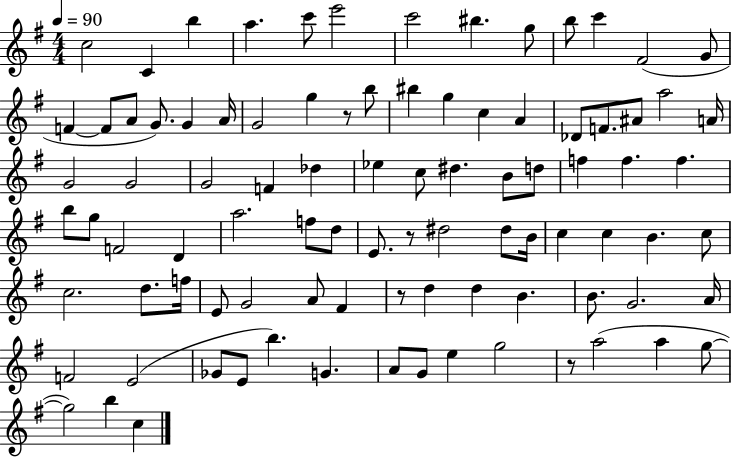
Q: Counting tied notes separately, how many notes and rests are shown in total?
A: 92